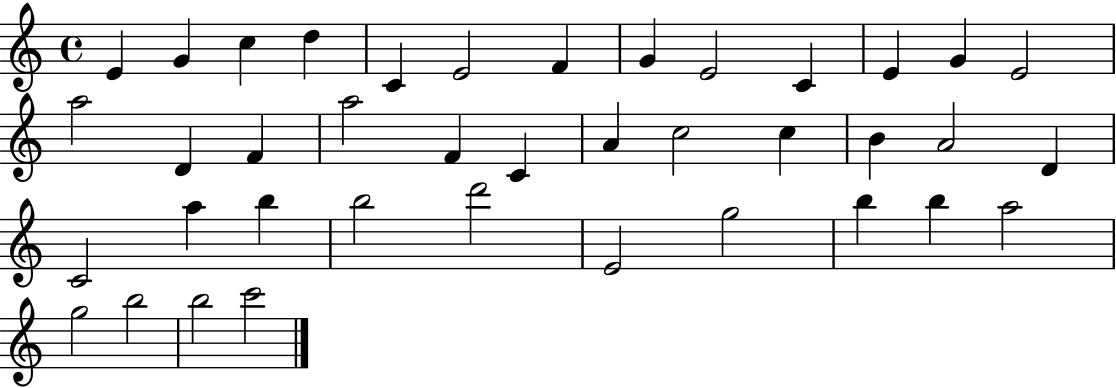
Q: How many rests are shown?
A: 0